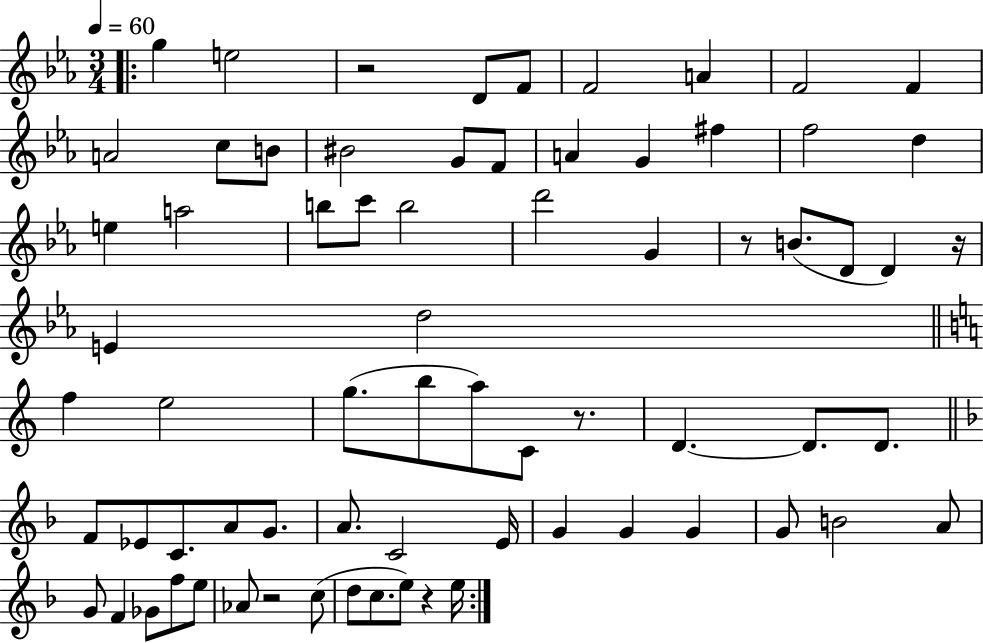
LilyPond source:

{
  \clef treble
  \numericTimeSignature
  \time 3/4
  \key ees \major
  \tempo 4 = 60
  \repeat volta 2 { \bar ".|:" g''4 e''2 | r2 d'8 f'8 | f'2 a'4 | f'2 f'4 | \break a'2 c''8 b'8 | bis'2 g'8 f'8 | a'4 g'4 fis''4 | f''2 d''4 | \break e''4 a''2 | b''8 c'''8 b''2 | d'''2 g'4 | r8 b'8.( d'8 d'4) r16 | \break e'4 d''2 | \bar "||" \break \key c \major f''4 e''2 | g''8.( b''8 a''8) c'8 r8. | d'4.~ d'8. d'8. | \bar "||" \break \key d \minor f'8 ees'8 c'8. a'8 g'8. | a'8. c'2 e'16 | g'4 g'4 g'4 | g'8 b'2 a'8 | \break g'8 f'4 ges'8 f''8 e''8 | aes'8 r2 c''8( | d''8 c''8. e''8) r4 e''16 | }
}